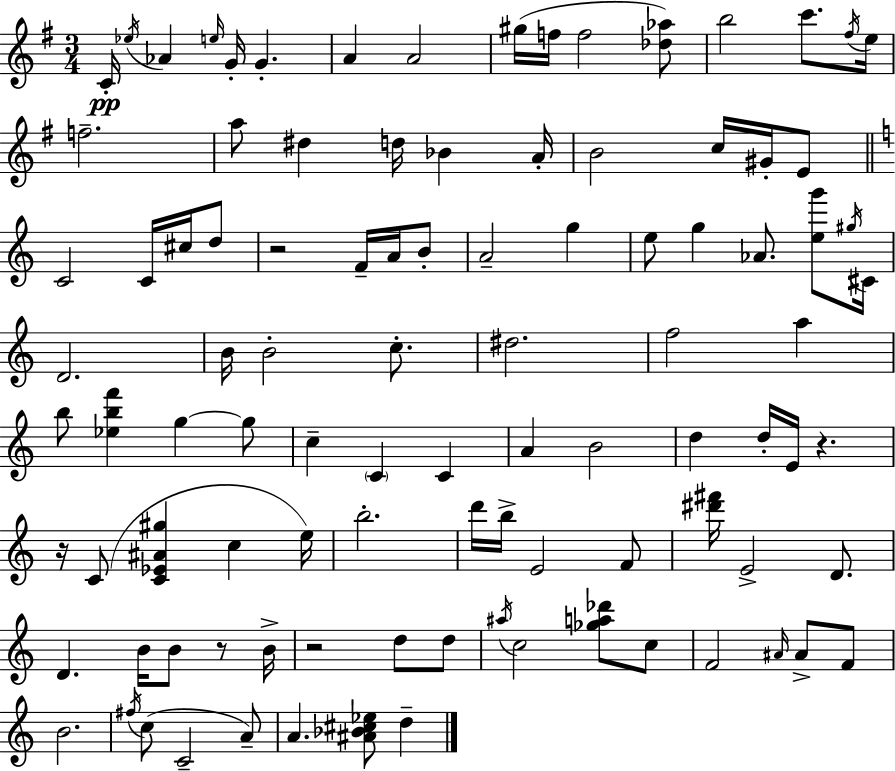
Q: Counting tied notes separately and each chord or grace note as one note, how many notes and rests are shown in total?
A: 99